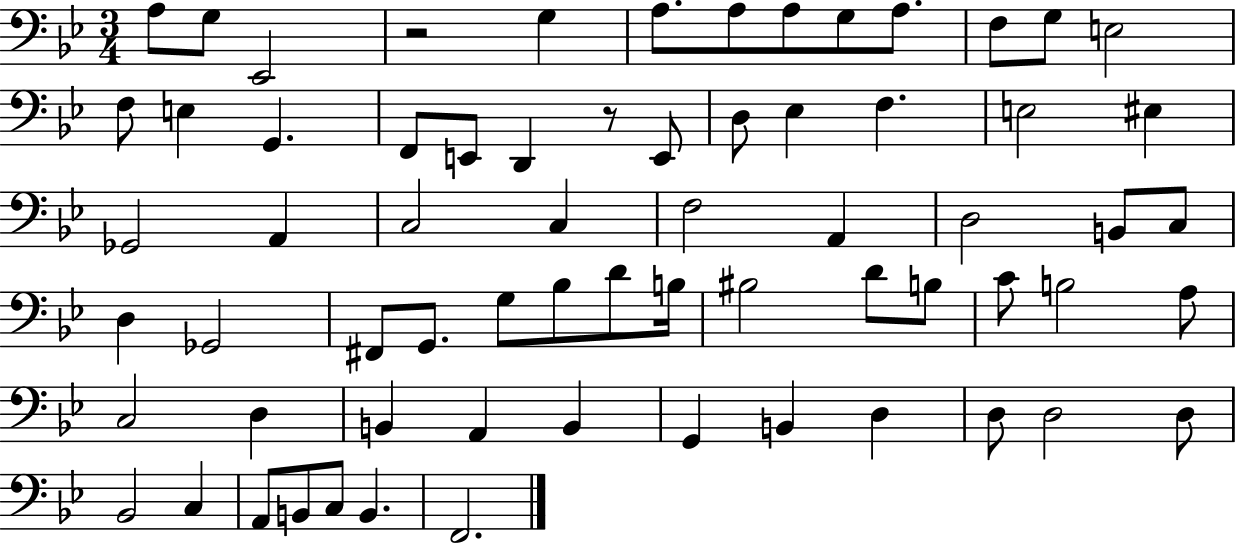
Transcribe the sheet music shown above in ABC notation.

X:1
T:
M:3/4
L:1/8
K:Bb clef=bass
A, G, E,,4 | z4 G,2 | A,3/2 A, A, G, A,3/2 | F, G, =E,4 |
F, =E,2 G,,3 | F,, =E,, D,,2 z =E,, | D, E,2 F,3 | =E,4 ^E,2 |
_G,,4 A,,2 | C,4 C,2 | F,4 A,,2 | D,4 =B,, C, |
D,2 _G,,4 | ^F,, G,,3/2 G, B, D =B,/2 | ^B,4 D =B, | C =B,4 A, |
C,4 D,2 | =B,,2 A,,2 =B,,2 | G,,2 =B,,2 D,2 | D, D,4 D, |
B,,4 C,2 | A,, =B,, C, =B,,3 | F,,6 |]